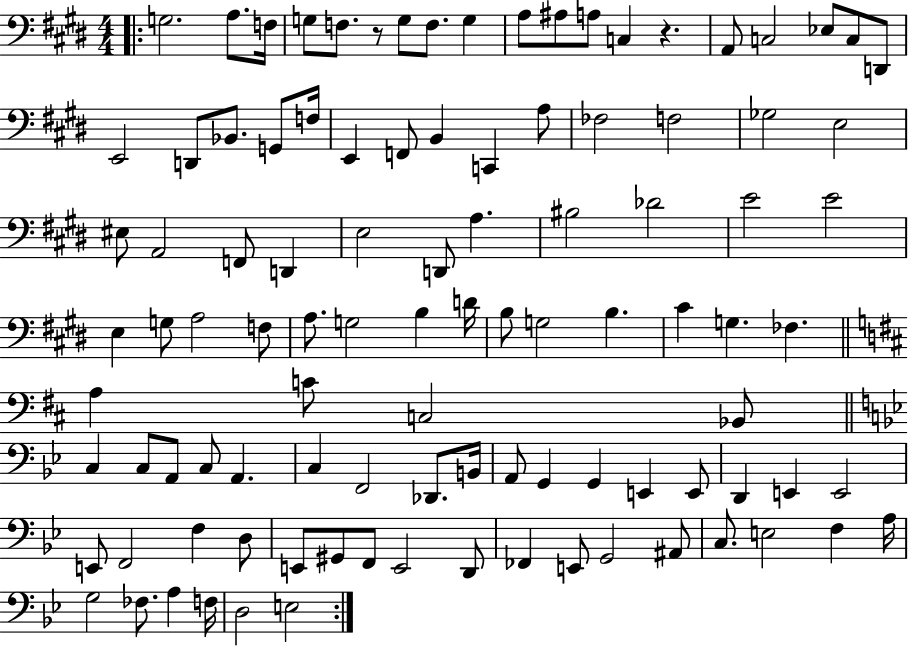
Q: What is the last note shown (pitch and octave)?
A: E3